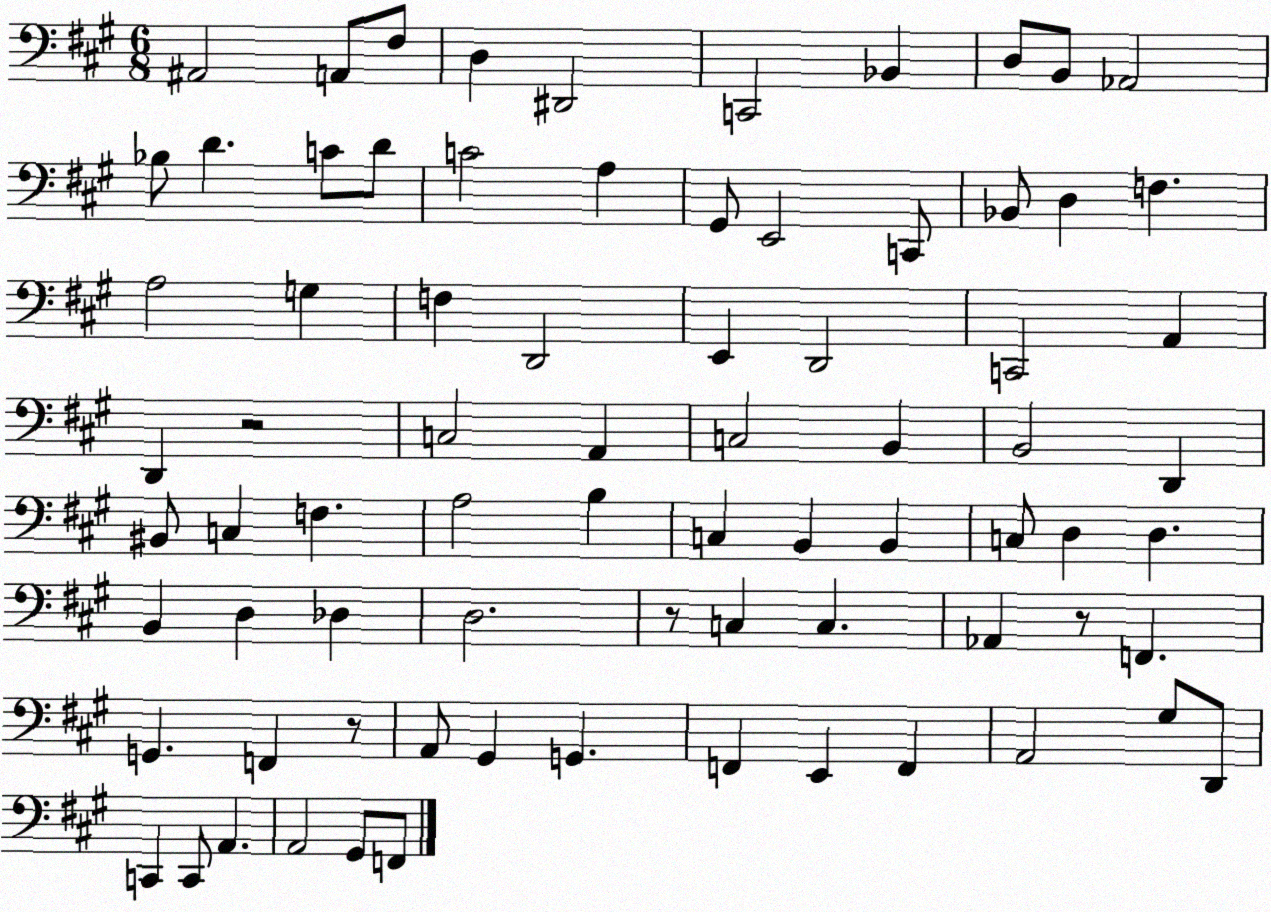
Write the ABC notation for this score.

X:1
T:
M:6/8
L:1/8
K:A clef=bass
^A,,4 =A,, F, | D,2 ^D,,4 | =C,,4 _B,,2 | D, B,, _A,,4 |
_B, D3 =C D | =C4 A,2 | G,, E,,4 =C,, | _B,, D,2 =F,3 |
A,4 =G,2 | =F,2 D,,4 | E,,2 D,,4 | =C,,4 A,,2 |
D,,2 z4 | =C,4 A,,2 | =C,4 B,,2 | B,,4 D,,2 |
^B,, =C,2 =F,3 | A,4 B,2 | =C,2 B,,2 B,,2 | =C, D,2 D,3 |
B,,2 D,2 _D,2 | D,6 | z =C,2 =C,3 | _A,,2 z =F,,3 |
=G,,3 =F,,2 z | A,, G,,2 =G,,3 | =F,,2 E,,2 =F,,2 | A,,4 G, D,, |
=C,,2 =C,, A,,3 | A,,4 G,, =F,, |]